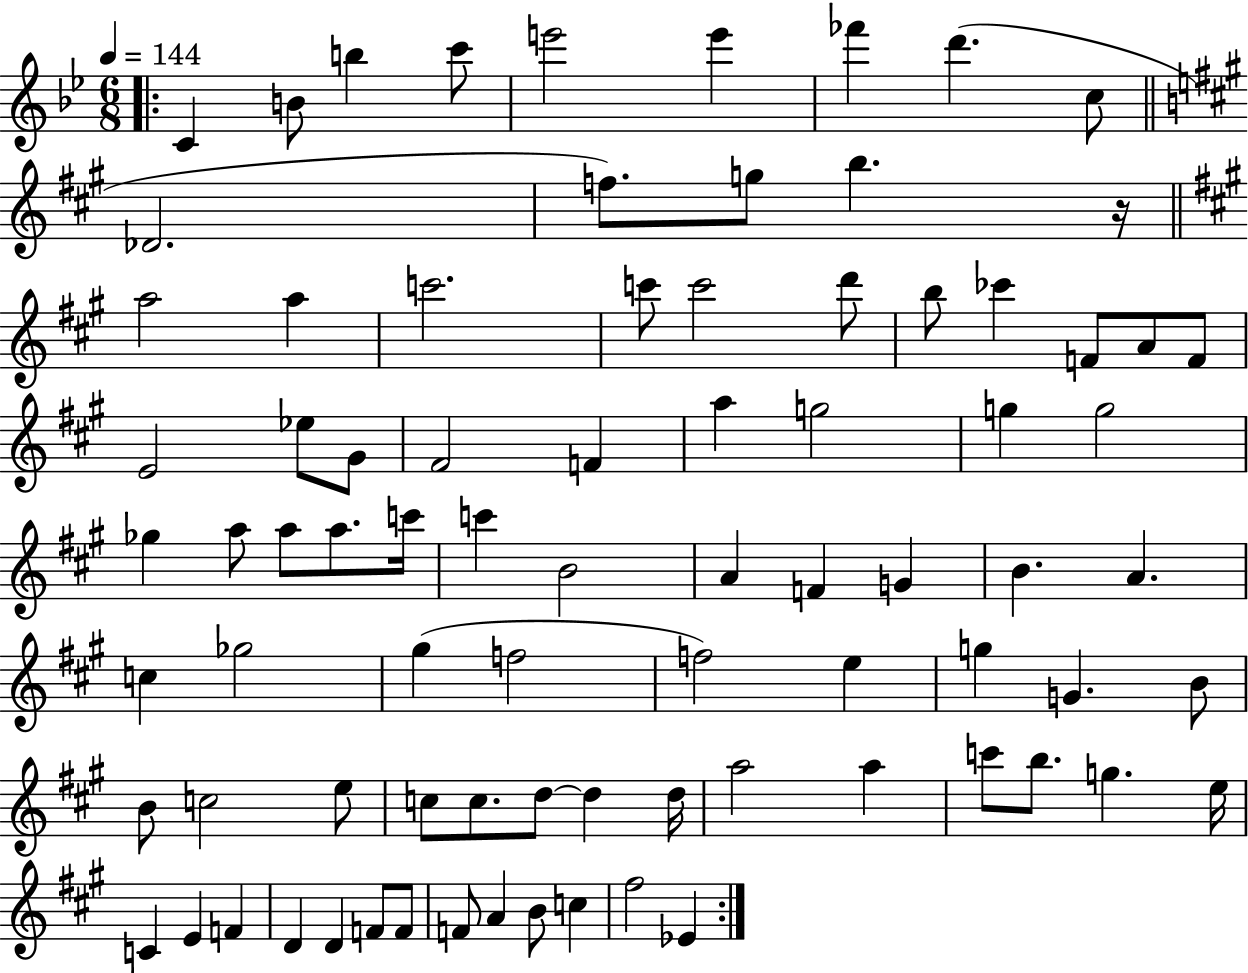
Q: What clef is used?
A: treble